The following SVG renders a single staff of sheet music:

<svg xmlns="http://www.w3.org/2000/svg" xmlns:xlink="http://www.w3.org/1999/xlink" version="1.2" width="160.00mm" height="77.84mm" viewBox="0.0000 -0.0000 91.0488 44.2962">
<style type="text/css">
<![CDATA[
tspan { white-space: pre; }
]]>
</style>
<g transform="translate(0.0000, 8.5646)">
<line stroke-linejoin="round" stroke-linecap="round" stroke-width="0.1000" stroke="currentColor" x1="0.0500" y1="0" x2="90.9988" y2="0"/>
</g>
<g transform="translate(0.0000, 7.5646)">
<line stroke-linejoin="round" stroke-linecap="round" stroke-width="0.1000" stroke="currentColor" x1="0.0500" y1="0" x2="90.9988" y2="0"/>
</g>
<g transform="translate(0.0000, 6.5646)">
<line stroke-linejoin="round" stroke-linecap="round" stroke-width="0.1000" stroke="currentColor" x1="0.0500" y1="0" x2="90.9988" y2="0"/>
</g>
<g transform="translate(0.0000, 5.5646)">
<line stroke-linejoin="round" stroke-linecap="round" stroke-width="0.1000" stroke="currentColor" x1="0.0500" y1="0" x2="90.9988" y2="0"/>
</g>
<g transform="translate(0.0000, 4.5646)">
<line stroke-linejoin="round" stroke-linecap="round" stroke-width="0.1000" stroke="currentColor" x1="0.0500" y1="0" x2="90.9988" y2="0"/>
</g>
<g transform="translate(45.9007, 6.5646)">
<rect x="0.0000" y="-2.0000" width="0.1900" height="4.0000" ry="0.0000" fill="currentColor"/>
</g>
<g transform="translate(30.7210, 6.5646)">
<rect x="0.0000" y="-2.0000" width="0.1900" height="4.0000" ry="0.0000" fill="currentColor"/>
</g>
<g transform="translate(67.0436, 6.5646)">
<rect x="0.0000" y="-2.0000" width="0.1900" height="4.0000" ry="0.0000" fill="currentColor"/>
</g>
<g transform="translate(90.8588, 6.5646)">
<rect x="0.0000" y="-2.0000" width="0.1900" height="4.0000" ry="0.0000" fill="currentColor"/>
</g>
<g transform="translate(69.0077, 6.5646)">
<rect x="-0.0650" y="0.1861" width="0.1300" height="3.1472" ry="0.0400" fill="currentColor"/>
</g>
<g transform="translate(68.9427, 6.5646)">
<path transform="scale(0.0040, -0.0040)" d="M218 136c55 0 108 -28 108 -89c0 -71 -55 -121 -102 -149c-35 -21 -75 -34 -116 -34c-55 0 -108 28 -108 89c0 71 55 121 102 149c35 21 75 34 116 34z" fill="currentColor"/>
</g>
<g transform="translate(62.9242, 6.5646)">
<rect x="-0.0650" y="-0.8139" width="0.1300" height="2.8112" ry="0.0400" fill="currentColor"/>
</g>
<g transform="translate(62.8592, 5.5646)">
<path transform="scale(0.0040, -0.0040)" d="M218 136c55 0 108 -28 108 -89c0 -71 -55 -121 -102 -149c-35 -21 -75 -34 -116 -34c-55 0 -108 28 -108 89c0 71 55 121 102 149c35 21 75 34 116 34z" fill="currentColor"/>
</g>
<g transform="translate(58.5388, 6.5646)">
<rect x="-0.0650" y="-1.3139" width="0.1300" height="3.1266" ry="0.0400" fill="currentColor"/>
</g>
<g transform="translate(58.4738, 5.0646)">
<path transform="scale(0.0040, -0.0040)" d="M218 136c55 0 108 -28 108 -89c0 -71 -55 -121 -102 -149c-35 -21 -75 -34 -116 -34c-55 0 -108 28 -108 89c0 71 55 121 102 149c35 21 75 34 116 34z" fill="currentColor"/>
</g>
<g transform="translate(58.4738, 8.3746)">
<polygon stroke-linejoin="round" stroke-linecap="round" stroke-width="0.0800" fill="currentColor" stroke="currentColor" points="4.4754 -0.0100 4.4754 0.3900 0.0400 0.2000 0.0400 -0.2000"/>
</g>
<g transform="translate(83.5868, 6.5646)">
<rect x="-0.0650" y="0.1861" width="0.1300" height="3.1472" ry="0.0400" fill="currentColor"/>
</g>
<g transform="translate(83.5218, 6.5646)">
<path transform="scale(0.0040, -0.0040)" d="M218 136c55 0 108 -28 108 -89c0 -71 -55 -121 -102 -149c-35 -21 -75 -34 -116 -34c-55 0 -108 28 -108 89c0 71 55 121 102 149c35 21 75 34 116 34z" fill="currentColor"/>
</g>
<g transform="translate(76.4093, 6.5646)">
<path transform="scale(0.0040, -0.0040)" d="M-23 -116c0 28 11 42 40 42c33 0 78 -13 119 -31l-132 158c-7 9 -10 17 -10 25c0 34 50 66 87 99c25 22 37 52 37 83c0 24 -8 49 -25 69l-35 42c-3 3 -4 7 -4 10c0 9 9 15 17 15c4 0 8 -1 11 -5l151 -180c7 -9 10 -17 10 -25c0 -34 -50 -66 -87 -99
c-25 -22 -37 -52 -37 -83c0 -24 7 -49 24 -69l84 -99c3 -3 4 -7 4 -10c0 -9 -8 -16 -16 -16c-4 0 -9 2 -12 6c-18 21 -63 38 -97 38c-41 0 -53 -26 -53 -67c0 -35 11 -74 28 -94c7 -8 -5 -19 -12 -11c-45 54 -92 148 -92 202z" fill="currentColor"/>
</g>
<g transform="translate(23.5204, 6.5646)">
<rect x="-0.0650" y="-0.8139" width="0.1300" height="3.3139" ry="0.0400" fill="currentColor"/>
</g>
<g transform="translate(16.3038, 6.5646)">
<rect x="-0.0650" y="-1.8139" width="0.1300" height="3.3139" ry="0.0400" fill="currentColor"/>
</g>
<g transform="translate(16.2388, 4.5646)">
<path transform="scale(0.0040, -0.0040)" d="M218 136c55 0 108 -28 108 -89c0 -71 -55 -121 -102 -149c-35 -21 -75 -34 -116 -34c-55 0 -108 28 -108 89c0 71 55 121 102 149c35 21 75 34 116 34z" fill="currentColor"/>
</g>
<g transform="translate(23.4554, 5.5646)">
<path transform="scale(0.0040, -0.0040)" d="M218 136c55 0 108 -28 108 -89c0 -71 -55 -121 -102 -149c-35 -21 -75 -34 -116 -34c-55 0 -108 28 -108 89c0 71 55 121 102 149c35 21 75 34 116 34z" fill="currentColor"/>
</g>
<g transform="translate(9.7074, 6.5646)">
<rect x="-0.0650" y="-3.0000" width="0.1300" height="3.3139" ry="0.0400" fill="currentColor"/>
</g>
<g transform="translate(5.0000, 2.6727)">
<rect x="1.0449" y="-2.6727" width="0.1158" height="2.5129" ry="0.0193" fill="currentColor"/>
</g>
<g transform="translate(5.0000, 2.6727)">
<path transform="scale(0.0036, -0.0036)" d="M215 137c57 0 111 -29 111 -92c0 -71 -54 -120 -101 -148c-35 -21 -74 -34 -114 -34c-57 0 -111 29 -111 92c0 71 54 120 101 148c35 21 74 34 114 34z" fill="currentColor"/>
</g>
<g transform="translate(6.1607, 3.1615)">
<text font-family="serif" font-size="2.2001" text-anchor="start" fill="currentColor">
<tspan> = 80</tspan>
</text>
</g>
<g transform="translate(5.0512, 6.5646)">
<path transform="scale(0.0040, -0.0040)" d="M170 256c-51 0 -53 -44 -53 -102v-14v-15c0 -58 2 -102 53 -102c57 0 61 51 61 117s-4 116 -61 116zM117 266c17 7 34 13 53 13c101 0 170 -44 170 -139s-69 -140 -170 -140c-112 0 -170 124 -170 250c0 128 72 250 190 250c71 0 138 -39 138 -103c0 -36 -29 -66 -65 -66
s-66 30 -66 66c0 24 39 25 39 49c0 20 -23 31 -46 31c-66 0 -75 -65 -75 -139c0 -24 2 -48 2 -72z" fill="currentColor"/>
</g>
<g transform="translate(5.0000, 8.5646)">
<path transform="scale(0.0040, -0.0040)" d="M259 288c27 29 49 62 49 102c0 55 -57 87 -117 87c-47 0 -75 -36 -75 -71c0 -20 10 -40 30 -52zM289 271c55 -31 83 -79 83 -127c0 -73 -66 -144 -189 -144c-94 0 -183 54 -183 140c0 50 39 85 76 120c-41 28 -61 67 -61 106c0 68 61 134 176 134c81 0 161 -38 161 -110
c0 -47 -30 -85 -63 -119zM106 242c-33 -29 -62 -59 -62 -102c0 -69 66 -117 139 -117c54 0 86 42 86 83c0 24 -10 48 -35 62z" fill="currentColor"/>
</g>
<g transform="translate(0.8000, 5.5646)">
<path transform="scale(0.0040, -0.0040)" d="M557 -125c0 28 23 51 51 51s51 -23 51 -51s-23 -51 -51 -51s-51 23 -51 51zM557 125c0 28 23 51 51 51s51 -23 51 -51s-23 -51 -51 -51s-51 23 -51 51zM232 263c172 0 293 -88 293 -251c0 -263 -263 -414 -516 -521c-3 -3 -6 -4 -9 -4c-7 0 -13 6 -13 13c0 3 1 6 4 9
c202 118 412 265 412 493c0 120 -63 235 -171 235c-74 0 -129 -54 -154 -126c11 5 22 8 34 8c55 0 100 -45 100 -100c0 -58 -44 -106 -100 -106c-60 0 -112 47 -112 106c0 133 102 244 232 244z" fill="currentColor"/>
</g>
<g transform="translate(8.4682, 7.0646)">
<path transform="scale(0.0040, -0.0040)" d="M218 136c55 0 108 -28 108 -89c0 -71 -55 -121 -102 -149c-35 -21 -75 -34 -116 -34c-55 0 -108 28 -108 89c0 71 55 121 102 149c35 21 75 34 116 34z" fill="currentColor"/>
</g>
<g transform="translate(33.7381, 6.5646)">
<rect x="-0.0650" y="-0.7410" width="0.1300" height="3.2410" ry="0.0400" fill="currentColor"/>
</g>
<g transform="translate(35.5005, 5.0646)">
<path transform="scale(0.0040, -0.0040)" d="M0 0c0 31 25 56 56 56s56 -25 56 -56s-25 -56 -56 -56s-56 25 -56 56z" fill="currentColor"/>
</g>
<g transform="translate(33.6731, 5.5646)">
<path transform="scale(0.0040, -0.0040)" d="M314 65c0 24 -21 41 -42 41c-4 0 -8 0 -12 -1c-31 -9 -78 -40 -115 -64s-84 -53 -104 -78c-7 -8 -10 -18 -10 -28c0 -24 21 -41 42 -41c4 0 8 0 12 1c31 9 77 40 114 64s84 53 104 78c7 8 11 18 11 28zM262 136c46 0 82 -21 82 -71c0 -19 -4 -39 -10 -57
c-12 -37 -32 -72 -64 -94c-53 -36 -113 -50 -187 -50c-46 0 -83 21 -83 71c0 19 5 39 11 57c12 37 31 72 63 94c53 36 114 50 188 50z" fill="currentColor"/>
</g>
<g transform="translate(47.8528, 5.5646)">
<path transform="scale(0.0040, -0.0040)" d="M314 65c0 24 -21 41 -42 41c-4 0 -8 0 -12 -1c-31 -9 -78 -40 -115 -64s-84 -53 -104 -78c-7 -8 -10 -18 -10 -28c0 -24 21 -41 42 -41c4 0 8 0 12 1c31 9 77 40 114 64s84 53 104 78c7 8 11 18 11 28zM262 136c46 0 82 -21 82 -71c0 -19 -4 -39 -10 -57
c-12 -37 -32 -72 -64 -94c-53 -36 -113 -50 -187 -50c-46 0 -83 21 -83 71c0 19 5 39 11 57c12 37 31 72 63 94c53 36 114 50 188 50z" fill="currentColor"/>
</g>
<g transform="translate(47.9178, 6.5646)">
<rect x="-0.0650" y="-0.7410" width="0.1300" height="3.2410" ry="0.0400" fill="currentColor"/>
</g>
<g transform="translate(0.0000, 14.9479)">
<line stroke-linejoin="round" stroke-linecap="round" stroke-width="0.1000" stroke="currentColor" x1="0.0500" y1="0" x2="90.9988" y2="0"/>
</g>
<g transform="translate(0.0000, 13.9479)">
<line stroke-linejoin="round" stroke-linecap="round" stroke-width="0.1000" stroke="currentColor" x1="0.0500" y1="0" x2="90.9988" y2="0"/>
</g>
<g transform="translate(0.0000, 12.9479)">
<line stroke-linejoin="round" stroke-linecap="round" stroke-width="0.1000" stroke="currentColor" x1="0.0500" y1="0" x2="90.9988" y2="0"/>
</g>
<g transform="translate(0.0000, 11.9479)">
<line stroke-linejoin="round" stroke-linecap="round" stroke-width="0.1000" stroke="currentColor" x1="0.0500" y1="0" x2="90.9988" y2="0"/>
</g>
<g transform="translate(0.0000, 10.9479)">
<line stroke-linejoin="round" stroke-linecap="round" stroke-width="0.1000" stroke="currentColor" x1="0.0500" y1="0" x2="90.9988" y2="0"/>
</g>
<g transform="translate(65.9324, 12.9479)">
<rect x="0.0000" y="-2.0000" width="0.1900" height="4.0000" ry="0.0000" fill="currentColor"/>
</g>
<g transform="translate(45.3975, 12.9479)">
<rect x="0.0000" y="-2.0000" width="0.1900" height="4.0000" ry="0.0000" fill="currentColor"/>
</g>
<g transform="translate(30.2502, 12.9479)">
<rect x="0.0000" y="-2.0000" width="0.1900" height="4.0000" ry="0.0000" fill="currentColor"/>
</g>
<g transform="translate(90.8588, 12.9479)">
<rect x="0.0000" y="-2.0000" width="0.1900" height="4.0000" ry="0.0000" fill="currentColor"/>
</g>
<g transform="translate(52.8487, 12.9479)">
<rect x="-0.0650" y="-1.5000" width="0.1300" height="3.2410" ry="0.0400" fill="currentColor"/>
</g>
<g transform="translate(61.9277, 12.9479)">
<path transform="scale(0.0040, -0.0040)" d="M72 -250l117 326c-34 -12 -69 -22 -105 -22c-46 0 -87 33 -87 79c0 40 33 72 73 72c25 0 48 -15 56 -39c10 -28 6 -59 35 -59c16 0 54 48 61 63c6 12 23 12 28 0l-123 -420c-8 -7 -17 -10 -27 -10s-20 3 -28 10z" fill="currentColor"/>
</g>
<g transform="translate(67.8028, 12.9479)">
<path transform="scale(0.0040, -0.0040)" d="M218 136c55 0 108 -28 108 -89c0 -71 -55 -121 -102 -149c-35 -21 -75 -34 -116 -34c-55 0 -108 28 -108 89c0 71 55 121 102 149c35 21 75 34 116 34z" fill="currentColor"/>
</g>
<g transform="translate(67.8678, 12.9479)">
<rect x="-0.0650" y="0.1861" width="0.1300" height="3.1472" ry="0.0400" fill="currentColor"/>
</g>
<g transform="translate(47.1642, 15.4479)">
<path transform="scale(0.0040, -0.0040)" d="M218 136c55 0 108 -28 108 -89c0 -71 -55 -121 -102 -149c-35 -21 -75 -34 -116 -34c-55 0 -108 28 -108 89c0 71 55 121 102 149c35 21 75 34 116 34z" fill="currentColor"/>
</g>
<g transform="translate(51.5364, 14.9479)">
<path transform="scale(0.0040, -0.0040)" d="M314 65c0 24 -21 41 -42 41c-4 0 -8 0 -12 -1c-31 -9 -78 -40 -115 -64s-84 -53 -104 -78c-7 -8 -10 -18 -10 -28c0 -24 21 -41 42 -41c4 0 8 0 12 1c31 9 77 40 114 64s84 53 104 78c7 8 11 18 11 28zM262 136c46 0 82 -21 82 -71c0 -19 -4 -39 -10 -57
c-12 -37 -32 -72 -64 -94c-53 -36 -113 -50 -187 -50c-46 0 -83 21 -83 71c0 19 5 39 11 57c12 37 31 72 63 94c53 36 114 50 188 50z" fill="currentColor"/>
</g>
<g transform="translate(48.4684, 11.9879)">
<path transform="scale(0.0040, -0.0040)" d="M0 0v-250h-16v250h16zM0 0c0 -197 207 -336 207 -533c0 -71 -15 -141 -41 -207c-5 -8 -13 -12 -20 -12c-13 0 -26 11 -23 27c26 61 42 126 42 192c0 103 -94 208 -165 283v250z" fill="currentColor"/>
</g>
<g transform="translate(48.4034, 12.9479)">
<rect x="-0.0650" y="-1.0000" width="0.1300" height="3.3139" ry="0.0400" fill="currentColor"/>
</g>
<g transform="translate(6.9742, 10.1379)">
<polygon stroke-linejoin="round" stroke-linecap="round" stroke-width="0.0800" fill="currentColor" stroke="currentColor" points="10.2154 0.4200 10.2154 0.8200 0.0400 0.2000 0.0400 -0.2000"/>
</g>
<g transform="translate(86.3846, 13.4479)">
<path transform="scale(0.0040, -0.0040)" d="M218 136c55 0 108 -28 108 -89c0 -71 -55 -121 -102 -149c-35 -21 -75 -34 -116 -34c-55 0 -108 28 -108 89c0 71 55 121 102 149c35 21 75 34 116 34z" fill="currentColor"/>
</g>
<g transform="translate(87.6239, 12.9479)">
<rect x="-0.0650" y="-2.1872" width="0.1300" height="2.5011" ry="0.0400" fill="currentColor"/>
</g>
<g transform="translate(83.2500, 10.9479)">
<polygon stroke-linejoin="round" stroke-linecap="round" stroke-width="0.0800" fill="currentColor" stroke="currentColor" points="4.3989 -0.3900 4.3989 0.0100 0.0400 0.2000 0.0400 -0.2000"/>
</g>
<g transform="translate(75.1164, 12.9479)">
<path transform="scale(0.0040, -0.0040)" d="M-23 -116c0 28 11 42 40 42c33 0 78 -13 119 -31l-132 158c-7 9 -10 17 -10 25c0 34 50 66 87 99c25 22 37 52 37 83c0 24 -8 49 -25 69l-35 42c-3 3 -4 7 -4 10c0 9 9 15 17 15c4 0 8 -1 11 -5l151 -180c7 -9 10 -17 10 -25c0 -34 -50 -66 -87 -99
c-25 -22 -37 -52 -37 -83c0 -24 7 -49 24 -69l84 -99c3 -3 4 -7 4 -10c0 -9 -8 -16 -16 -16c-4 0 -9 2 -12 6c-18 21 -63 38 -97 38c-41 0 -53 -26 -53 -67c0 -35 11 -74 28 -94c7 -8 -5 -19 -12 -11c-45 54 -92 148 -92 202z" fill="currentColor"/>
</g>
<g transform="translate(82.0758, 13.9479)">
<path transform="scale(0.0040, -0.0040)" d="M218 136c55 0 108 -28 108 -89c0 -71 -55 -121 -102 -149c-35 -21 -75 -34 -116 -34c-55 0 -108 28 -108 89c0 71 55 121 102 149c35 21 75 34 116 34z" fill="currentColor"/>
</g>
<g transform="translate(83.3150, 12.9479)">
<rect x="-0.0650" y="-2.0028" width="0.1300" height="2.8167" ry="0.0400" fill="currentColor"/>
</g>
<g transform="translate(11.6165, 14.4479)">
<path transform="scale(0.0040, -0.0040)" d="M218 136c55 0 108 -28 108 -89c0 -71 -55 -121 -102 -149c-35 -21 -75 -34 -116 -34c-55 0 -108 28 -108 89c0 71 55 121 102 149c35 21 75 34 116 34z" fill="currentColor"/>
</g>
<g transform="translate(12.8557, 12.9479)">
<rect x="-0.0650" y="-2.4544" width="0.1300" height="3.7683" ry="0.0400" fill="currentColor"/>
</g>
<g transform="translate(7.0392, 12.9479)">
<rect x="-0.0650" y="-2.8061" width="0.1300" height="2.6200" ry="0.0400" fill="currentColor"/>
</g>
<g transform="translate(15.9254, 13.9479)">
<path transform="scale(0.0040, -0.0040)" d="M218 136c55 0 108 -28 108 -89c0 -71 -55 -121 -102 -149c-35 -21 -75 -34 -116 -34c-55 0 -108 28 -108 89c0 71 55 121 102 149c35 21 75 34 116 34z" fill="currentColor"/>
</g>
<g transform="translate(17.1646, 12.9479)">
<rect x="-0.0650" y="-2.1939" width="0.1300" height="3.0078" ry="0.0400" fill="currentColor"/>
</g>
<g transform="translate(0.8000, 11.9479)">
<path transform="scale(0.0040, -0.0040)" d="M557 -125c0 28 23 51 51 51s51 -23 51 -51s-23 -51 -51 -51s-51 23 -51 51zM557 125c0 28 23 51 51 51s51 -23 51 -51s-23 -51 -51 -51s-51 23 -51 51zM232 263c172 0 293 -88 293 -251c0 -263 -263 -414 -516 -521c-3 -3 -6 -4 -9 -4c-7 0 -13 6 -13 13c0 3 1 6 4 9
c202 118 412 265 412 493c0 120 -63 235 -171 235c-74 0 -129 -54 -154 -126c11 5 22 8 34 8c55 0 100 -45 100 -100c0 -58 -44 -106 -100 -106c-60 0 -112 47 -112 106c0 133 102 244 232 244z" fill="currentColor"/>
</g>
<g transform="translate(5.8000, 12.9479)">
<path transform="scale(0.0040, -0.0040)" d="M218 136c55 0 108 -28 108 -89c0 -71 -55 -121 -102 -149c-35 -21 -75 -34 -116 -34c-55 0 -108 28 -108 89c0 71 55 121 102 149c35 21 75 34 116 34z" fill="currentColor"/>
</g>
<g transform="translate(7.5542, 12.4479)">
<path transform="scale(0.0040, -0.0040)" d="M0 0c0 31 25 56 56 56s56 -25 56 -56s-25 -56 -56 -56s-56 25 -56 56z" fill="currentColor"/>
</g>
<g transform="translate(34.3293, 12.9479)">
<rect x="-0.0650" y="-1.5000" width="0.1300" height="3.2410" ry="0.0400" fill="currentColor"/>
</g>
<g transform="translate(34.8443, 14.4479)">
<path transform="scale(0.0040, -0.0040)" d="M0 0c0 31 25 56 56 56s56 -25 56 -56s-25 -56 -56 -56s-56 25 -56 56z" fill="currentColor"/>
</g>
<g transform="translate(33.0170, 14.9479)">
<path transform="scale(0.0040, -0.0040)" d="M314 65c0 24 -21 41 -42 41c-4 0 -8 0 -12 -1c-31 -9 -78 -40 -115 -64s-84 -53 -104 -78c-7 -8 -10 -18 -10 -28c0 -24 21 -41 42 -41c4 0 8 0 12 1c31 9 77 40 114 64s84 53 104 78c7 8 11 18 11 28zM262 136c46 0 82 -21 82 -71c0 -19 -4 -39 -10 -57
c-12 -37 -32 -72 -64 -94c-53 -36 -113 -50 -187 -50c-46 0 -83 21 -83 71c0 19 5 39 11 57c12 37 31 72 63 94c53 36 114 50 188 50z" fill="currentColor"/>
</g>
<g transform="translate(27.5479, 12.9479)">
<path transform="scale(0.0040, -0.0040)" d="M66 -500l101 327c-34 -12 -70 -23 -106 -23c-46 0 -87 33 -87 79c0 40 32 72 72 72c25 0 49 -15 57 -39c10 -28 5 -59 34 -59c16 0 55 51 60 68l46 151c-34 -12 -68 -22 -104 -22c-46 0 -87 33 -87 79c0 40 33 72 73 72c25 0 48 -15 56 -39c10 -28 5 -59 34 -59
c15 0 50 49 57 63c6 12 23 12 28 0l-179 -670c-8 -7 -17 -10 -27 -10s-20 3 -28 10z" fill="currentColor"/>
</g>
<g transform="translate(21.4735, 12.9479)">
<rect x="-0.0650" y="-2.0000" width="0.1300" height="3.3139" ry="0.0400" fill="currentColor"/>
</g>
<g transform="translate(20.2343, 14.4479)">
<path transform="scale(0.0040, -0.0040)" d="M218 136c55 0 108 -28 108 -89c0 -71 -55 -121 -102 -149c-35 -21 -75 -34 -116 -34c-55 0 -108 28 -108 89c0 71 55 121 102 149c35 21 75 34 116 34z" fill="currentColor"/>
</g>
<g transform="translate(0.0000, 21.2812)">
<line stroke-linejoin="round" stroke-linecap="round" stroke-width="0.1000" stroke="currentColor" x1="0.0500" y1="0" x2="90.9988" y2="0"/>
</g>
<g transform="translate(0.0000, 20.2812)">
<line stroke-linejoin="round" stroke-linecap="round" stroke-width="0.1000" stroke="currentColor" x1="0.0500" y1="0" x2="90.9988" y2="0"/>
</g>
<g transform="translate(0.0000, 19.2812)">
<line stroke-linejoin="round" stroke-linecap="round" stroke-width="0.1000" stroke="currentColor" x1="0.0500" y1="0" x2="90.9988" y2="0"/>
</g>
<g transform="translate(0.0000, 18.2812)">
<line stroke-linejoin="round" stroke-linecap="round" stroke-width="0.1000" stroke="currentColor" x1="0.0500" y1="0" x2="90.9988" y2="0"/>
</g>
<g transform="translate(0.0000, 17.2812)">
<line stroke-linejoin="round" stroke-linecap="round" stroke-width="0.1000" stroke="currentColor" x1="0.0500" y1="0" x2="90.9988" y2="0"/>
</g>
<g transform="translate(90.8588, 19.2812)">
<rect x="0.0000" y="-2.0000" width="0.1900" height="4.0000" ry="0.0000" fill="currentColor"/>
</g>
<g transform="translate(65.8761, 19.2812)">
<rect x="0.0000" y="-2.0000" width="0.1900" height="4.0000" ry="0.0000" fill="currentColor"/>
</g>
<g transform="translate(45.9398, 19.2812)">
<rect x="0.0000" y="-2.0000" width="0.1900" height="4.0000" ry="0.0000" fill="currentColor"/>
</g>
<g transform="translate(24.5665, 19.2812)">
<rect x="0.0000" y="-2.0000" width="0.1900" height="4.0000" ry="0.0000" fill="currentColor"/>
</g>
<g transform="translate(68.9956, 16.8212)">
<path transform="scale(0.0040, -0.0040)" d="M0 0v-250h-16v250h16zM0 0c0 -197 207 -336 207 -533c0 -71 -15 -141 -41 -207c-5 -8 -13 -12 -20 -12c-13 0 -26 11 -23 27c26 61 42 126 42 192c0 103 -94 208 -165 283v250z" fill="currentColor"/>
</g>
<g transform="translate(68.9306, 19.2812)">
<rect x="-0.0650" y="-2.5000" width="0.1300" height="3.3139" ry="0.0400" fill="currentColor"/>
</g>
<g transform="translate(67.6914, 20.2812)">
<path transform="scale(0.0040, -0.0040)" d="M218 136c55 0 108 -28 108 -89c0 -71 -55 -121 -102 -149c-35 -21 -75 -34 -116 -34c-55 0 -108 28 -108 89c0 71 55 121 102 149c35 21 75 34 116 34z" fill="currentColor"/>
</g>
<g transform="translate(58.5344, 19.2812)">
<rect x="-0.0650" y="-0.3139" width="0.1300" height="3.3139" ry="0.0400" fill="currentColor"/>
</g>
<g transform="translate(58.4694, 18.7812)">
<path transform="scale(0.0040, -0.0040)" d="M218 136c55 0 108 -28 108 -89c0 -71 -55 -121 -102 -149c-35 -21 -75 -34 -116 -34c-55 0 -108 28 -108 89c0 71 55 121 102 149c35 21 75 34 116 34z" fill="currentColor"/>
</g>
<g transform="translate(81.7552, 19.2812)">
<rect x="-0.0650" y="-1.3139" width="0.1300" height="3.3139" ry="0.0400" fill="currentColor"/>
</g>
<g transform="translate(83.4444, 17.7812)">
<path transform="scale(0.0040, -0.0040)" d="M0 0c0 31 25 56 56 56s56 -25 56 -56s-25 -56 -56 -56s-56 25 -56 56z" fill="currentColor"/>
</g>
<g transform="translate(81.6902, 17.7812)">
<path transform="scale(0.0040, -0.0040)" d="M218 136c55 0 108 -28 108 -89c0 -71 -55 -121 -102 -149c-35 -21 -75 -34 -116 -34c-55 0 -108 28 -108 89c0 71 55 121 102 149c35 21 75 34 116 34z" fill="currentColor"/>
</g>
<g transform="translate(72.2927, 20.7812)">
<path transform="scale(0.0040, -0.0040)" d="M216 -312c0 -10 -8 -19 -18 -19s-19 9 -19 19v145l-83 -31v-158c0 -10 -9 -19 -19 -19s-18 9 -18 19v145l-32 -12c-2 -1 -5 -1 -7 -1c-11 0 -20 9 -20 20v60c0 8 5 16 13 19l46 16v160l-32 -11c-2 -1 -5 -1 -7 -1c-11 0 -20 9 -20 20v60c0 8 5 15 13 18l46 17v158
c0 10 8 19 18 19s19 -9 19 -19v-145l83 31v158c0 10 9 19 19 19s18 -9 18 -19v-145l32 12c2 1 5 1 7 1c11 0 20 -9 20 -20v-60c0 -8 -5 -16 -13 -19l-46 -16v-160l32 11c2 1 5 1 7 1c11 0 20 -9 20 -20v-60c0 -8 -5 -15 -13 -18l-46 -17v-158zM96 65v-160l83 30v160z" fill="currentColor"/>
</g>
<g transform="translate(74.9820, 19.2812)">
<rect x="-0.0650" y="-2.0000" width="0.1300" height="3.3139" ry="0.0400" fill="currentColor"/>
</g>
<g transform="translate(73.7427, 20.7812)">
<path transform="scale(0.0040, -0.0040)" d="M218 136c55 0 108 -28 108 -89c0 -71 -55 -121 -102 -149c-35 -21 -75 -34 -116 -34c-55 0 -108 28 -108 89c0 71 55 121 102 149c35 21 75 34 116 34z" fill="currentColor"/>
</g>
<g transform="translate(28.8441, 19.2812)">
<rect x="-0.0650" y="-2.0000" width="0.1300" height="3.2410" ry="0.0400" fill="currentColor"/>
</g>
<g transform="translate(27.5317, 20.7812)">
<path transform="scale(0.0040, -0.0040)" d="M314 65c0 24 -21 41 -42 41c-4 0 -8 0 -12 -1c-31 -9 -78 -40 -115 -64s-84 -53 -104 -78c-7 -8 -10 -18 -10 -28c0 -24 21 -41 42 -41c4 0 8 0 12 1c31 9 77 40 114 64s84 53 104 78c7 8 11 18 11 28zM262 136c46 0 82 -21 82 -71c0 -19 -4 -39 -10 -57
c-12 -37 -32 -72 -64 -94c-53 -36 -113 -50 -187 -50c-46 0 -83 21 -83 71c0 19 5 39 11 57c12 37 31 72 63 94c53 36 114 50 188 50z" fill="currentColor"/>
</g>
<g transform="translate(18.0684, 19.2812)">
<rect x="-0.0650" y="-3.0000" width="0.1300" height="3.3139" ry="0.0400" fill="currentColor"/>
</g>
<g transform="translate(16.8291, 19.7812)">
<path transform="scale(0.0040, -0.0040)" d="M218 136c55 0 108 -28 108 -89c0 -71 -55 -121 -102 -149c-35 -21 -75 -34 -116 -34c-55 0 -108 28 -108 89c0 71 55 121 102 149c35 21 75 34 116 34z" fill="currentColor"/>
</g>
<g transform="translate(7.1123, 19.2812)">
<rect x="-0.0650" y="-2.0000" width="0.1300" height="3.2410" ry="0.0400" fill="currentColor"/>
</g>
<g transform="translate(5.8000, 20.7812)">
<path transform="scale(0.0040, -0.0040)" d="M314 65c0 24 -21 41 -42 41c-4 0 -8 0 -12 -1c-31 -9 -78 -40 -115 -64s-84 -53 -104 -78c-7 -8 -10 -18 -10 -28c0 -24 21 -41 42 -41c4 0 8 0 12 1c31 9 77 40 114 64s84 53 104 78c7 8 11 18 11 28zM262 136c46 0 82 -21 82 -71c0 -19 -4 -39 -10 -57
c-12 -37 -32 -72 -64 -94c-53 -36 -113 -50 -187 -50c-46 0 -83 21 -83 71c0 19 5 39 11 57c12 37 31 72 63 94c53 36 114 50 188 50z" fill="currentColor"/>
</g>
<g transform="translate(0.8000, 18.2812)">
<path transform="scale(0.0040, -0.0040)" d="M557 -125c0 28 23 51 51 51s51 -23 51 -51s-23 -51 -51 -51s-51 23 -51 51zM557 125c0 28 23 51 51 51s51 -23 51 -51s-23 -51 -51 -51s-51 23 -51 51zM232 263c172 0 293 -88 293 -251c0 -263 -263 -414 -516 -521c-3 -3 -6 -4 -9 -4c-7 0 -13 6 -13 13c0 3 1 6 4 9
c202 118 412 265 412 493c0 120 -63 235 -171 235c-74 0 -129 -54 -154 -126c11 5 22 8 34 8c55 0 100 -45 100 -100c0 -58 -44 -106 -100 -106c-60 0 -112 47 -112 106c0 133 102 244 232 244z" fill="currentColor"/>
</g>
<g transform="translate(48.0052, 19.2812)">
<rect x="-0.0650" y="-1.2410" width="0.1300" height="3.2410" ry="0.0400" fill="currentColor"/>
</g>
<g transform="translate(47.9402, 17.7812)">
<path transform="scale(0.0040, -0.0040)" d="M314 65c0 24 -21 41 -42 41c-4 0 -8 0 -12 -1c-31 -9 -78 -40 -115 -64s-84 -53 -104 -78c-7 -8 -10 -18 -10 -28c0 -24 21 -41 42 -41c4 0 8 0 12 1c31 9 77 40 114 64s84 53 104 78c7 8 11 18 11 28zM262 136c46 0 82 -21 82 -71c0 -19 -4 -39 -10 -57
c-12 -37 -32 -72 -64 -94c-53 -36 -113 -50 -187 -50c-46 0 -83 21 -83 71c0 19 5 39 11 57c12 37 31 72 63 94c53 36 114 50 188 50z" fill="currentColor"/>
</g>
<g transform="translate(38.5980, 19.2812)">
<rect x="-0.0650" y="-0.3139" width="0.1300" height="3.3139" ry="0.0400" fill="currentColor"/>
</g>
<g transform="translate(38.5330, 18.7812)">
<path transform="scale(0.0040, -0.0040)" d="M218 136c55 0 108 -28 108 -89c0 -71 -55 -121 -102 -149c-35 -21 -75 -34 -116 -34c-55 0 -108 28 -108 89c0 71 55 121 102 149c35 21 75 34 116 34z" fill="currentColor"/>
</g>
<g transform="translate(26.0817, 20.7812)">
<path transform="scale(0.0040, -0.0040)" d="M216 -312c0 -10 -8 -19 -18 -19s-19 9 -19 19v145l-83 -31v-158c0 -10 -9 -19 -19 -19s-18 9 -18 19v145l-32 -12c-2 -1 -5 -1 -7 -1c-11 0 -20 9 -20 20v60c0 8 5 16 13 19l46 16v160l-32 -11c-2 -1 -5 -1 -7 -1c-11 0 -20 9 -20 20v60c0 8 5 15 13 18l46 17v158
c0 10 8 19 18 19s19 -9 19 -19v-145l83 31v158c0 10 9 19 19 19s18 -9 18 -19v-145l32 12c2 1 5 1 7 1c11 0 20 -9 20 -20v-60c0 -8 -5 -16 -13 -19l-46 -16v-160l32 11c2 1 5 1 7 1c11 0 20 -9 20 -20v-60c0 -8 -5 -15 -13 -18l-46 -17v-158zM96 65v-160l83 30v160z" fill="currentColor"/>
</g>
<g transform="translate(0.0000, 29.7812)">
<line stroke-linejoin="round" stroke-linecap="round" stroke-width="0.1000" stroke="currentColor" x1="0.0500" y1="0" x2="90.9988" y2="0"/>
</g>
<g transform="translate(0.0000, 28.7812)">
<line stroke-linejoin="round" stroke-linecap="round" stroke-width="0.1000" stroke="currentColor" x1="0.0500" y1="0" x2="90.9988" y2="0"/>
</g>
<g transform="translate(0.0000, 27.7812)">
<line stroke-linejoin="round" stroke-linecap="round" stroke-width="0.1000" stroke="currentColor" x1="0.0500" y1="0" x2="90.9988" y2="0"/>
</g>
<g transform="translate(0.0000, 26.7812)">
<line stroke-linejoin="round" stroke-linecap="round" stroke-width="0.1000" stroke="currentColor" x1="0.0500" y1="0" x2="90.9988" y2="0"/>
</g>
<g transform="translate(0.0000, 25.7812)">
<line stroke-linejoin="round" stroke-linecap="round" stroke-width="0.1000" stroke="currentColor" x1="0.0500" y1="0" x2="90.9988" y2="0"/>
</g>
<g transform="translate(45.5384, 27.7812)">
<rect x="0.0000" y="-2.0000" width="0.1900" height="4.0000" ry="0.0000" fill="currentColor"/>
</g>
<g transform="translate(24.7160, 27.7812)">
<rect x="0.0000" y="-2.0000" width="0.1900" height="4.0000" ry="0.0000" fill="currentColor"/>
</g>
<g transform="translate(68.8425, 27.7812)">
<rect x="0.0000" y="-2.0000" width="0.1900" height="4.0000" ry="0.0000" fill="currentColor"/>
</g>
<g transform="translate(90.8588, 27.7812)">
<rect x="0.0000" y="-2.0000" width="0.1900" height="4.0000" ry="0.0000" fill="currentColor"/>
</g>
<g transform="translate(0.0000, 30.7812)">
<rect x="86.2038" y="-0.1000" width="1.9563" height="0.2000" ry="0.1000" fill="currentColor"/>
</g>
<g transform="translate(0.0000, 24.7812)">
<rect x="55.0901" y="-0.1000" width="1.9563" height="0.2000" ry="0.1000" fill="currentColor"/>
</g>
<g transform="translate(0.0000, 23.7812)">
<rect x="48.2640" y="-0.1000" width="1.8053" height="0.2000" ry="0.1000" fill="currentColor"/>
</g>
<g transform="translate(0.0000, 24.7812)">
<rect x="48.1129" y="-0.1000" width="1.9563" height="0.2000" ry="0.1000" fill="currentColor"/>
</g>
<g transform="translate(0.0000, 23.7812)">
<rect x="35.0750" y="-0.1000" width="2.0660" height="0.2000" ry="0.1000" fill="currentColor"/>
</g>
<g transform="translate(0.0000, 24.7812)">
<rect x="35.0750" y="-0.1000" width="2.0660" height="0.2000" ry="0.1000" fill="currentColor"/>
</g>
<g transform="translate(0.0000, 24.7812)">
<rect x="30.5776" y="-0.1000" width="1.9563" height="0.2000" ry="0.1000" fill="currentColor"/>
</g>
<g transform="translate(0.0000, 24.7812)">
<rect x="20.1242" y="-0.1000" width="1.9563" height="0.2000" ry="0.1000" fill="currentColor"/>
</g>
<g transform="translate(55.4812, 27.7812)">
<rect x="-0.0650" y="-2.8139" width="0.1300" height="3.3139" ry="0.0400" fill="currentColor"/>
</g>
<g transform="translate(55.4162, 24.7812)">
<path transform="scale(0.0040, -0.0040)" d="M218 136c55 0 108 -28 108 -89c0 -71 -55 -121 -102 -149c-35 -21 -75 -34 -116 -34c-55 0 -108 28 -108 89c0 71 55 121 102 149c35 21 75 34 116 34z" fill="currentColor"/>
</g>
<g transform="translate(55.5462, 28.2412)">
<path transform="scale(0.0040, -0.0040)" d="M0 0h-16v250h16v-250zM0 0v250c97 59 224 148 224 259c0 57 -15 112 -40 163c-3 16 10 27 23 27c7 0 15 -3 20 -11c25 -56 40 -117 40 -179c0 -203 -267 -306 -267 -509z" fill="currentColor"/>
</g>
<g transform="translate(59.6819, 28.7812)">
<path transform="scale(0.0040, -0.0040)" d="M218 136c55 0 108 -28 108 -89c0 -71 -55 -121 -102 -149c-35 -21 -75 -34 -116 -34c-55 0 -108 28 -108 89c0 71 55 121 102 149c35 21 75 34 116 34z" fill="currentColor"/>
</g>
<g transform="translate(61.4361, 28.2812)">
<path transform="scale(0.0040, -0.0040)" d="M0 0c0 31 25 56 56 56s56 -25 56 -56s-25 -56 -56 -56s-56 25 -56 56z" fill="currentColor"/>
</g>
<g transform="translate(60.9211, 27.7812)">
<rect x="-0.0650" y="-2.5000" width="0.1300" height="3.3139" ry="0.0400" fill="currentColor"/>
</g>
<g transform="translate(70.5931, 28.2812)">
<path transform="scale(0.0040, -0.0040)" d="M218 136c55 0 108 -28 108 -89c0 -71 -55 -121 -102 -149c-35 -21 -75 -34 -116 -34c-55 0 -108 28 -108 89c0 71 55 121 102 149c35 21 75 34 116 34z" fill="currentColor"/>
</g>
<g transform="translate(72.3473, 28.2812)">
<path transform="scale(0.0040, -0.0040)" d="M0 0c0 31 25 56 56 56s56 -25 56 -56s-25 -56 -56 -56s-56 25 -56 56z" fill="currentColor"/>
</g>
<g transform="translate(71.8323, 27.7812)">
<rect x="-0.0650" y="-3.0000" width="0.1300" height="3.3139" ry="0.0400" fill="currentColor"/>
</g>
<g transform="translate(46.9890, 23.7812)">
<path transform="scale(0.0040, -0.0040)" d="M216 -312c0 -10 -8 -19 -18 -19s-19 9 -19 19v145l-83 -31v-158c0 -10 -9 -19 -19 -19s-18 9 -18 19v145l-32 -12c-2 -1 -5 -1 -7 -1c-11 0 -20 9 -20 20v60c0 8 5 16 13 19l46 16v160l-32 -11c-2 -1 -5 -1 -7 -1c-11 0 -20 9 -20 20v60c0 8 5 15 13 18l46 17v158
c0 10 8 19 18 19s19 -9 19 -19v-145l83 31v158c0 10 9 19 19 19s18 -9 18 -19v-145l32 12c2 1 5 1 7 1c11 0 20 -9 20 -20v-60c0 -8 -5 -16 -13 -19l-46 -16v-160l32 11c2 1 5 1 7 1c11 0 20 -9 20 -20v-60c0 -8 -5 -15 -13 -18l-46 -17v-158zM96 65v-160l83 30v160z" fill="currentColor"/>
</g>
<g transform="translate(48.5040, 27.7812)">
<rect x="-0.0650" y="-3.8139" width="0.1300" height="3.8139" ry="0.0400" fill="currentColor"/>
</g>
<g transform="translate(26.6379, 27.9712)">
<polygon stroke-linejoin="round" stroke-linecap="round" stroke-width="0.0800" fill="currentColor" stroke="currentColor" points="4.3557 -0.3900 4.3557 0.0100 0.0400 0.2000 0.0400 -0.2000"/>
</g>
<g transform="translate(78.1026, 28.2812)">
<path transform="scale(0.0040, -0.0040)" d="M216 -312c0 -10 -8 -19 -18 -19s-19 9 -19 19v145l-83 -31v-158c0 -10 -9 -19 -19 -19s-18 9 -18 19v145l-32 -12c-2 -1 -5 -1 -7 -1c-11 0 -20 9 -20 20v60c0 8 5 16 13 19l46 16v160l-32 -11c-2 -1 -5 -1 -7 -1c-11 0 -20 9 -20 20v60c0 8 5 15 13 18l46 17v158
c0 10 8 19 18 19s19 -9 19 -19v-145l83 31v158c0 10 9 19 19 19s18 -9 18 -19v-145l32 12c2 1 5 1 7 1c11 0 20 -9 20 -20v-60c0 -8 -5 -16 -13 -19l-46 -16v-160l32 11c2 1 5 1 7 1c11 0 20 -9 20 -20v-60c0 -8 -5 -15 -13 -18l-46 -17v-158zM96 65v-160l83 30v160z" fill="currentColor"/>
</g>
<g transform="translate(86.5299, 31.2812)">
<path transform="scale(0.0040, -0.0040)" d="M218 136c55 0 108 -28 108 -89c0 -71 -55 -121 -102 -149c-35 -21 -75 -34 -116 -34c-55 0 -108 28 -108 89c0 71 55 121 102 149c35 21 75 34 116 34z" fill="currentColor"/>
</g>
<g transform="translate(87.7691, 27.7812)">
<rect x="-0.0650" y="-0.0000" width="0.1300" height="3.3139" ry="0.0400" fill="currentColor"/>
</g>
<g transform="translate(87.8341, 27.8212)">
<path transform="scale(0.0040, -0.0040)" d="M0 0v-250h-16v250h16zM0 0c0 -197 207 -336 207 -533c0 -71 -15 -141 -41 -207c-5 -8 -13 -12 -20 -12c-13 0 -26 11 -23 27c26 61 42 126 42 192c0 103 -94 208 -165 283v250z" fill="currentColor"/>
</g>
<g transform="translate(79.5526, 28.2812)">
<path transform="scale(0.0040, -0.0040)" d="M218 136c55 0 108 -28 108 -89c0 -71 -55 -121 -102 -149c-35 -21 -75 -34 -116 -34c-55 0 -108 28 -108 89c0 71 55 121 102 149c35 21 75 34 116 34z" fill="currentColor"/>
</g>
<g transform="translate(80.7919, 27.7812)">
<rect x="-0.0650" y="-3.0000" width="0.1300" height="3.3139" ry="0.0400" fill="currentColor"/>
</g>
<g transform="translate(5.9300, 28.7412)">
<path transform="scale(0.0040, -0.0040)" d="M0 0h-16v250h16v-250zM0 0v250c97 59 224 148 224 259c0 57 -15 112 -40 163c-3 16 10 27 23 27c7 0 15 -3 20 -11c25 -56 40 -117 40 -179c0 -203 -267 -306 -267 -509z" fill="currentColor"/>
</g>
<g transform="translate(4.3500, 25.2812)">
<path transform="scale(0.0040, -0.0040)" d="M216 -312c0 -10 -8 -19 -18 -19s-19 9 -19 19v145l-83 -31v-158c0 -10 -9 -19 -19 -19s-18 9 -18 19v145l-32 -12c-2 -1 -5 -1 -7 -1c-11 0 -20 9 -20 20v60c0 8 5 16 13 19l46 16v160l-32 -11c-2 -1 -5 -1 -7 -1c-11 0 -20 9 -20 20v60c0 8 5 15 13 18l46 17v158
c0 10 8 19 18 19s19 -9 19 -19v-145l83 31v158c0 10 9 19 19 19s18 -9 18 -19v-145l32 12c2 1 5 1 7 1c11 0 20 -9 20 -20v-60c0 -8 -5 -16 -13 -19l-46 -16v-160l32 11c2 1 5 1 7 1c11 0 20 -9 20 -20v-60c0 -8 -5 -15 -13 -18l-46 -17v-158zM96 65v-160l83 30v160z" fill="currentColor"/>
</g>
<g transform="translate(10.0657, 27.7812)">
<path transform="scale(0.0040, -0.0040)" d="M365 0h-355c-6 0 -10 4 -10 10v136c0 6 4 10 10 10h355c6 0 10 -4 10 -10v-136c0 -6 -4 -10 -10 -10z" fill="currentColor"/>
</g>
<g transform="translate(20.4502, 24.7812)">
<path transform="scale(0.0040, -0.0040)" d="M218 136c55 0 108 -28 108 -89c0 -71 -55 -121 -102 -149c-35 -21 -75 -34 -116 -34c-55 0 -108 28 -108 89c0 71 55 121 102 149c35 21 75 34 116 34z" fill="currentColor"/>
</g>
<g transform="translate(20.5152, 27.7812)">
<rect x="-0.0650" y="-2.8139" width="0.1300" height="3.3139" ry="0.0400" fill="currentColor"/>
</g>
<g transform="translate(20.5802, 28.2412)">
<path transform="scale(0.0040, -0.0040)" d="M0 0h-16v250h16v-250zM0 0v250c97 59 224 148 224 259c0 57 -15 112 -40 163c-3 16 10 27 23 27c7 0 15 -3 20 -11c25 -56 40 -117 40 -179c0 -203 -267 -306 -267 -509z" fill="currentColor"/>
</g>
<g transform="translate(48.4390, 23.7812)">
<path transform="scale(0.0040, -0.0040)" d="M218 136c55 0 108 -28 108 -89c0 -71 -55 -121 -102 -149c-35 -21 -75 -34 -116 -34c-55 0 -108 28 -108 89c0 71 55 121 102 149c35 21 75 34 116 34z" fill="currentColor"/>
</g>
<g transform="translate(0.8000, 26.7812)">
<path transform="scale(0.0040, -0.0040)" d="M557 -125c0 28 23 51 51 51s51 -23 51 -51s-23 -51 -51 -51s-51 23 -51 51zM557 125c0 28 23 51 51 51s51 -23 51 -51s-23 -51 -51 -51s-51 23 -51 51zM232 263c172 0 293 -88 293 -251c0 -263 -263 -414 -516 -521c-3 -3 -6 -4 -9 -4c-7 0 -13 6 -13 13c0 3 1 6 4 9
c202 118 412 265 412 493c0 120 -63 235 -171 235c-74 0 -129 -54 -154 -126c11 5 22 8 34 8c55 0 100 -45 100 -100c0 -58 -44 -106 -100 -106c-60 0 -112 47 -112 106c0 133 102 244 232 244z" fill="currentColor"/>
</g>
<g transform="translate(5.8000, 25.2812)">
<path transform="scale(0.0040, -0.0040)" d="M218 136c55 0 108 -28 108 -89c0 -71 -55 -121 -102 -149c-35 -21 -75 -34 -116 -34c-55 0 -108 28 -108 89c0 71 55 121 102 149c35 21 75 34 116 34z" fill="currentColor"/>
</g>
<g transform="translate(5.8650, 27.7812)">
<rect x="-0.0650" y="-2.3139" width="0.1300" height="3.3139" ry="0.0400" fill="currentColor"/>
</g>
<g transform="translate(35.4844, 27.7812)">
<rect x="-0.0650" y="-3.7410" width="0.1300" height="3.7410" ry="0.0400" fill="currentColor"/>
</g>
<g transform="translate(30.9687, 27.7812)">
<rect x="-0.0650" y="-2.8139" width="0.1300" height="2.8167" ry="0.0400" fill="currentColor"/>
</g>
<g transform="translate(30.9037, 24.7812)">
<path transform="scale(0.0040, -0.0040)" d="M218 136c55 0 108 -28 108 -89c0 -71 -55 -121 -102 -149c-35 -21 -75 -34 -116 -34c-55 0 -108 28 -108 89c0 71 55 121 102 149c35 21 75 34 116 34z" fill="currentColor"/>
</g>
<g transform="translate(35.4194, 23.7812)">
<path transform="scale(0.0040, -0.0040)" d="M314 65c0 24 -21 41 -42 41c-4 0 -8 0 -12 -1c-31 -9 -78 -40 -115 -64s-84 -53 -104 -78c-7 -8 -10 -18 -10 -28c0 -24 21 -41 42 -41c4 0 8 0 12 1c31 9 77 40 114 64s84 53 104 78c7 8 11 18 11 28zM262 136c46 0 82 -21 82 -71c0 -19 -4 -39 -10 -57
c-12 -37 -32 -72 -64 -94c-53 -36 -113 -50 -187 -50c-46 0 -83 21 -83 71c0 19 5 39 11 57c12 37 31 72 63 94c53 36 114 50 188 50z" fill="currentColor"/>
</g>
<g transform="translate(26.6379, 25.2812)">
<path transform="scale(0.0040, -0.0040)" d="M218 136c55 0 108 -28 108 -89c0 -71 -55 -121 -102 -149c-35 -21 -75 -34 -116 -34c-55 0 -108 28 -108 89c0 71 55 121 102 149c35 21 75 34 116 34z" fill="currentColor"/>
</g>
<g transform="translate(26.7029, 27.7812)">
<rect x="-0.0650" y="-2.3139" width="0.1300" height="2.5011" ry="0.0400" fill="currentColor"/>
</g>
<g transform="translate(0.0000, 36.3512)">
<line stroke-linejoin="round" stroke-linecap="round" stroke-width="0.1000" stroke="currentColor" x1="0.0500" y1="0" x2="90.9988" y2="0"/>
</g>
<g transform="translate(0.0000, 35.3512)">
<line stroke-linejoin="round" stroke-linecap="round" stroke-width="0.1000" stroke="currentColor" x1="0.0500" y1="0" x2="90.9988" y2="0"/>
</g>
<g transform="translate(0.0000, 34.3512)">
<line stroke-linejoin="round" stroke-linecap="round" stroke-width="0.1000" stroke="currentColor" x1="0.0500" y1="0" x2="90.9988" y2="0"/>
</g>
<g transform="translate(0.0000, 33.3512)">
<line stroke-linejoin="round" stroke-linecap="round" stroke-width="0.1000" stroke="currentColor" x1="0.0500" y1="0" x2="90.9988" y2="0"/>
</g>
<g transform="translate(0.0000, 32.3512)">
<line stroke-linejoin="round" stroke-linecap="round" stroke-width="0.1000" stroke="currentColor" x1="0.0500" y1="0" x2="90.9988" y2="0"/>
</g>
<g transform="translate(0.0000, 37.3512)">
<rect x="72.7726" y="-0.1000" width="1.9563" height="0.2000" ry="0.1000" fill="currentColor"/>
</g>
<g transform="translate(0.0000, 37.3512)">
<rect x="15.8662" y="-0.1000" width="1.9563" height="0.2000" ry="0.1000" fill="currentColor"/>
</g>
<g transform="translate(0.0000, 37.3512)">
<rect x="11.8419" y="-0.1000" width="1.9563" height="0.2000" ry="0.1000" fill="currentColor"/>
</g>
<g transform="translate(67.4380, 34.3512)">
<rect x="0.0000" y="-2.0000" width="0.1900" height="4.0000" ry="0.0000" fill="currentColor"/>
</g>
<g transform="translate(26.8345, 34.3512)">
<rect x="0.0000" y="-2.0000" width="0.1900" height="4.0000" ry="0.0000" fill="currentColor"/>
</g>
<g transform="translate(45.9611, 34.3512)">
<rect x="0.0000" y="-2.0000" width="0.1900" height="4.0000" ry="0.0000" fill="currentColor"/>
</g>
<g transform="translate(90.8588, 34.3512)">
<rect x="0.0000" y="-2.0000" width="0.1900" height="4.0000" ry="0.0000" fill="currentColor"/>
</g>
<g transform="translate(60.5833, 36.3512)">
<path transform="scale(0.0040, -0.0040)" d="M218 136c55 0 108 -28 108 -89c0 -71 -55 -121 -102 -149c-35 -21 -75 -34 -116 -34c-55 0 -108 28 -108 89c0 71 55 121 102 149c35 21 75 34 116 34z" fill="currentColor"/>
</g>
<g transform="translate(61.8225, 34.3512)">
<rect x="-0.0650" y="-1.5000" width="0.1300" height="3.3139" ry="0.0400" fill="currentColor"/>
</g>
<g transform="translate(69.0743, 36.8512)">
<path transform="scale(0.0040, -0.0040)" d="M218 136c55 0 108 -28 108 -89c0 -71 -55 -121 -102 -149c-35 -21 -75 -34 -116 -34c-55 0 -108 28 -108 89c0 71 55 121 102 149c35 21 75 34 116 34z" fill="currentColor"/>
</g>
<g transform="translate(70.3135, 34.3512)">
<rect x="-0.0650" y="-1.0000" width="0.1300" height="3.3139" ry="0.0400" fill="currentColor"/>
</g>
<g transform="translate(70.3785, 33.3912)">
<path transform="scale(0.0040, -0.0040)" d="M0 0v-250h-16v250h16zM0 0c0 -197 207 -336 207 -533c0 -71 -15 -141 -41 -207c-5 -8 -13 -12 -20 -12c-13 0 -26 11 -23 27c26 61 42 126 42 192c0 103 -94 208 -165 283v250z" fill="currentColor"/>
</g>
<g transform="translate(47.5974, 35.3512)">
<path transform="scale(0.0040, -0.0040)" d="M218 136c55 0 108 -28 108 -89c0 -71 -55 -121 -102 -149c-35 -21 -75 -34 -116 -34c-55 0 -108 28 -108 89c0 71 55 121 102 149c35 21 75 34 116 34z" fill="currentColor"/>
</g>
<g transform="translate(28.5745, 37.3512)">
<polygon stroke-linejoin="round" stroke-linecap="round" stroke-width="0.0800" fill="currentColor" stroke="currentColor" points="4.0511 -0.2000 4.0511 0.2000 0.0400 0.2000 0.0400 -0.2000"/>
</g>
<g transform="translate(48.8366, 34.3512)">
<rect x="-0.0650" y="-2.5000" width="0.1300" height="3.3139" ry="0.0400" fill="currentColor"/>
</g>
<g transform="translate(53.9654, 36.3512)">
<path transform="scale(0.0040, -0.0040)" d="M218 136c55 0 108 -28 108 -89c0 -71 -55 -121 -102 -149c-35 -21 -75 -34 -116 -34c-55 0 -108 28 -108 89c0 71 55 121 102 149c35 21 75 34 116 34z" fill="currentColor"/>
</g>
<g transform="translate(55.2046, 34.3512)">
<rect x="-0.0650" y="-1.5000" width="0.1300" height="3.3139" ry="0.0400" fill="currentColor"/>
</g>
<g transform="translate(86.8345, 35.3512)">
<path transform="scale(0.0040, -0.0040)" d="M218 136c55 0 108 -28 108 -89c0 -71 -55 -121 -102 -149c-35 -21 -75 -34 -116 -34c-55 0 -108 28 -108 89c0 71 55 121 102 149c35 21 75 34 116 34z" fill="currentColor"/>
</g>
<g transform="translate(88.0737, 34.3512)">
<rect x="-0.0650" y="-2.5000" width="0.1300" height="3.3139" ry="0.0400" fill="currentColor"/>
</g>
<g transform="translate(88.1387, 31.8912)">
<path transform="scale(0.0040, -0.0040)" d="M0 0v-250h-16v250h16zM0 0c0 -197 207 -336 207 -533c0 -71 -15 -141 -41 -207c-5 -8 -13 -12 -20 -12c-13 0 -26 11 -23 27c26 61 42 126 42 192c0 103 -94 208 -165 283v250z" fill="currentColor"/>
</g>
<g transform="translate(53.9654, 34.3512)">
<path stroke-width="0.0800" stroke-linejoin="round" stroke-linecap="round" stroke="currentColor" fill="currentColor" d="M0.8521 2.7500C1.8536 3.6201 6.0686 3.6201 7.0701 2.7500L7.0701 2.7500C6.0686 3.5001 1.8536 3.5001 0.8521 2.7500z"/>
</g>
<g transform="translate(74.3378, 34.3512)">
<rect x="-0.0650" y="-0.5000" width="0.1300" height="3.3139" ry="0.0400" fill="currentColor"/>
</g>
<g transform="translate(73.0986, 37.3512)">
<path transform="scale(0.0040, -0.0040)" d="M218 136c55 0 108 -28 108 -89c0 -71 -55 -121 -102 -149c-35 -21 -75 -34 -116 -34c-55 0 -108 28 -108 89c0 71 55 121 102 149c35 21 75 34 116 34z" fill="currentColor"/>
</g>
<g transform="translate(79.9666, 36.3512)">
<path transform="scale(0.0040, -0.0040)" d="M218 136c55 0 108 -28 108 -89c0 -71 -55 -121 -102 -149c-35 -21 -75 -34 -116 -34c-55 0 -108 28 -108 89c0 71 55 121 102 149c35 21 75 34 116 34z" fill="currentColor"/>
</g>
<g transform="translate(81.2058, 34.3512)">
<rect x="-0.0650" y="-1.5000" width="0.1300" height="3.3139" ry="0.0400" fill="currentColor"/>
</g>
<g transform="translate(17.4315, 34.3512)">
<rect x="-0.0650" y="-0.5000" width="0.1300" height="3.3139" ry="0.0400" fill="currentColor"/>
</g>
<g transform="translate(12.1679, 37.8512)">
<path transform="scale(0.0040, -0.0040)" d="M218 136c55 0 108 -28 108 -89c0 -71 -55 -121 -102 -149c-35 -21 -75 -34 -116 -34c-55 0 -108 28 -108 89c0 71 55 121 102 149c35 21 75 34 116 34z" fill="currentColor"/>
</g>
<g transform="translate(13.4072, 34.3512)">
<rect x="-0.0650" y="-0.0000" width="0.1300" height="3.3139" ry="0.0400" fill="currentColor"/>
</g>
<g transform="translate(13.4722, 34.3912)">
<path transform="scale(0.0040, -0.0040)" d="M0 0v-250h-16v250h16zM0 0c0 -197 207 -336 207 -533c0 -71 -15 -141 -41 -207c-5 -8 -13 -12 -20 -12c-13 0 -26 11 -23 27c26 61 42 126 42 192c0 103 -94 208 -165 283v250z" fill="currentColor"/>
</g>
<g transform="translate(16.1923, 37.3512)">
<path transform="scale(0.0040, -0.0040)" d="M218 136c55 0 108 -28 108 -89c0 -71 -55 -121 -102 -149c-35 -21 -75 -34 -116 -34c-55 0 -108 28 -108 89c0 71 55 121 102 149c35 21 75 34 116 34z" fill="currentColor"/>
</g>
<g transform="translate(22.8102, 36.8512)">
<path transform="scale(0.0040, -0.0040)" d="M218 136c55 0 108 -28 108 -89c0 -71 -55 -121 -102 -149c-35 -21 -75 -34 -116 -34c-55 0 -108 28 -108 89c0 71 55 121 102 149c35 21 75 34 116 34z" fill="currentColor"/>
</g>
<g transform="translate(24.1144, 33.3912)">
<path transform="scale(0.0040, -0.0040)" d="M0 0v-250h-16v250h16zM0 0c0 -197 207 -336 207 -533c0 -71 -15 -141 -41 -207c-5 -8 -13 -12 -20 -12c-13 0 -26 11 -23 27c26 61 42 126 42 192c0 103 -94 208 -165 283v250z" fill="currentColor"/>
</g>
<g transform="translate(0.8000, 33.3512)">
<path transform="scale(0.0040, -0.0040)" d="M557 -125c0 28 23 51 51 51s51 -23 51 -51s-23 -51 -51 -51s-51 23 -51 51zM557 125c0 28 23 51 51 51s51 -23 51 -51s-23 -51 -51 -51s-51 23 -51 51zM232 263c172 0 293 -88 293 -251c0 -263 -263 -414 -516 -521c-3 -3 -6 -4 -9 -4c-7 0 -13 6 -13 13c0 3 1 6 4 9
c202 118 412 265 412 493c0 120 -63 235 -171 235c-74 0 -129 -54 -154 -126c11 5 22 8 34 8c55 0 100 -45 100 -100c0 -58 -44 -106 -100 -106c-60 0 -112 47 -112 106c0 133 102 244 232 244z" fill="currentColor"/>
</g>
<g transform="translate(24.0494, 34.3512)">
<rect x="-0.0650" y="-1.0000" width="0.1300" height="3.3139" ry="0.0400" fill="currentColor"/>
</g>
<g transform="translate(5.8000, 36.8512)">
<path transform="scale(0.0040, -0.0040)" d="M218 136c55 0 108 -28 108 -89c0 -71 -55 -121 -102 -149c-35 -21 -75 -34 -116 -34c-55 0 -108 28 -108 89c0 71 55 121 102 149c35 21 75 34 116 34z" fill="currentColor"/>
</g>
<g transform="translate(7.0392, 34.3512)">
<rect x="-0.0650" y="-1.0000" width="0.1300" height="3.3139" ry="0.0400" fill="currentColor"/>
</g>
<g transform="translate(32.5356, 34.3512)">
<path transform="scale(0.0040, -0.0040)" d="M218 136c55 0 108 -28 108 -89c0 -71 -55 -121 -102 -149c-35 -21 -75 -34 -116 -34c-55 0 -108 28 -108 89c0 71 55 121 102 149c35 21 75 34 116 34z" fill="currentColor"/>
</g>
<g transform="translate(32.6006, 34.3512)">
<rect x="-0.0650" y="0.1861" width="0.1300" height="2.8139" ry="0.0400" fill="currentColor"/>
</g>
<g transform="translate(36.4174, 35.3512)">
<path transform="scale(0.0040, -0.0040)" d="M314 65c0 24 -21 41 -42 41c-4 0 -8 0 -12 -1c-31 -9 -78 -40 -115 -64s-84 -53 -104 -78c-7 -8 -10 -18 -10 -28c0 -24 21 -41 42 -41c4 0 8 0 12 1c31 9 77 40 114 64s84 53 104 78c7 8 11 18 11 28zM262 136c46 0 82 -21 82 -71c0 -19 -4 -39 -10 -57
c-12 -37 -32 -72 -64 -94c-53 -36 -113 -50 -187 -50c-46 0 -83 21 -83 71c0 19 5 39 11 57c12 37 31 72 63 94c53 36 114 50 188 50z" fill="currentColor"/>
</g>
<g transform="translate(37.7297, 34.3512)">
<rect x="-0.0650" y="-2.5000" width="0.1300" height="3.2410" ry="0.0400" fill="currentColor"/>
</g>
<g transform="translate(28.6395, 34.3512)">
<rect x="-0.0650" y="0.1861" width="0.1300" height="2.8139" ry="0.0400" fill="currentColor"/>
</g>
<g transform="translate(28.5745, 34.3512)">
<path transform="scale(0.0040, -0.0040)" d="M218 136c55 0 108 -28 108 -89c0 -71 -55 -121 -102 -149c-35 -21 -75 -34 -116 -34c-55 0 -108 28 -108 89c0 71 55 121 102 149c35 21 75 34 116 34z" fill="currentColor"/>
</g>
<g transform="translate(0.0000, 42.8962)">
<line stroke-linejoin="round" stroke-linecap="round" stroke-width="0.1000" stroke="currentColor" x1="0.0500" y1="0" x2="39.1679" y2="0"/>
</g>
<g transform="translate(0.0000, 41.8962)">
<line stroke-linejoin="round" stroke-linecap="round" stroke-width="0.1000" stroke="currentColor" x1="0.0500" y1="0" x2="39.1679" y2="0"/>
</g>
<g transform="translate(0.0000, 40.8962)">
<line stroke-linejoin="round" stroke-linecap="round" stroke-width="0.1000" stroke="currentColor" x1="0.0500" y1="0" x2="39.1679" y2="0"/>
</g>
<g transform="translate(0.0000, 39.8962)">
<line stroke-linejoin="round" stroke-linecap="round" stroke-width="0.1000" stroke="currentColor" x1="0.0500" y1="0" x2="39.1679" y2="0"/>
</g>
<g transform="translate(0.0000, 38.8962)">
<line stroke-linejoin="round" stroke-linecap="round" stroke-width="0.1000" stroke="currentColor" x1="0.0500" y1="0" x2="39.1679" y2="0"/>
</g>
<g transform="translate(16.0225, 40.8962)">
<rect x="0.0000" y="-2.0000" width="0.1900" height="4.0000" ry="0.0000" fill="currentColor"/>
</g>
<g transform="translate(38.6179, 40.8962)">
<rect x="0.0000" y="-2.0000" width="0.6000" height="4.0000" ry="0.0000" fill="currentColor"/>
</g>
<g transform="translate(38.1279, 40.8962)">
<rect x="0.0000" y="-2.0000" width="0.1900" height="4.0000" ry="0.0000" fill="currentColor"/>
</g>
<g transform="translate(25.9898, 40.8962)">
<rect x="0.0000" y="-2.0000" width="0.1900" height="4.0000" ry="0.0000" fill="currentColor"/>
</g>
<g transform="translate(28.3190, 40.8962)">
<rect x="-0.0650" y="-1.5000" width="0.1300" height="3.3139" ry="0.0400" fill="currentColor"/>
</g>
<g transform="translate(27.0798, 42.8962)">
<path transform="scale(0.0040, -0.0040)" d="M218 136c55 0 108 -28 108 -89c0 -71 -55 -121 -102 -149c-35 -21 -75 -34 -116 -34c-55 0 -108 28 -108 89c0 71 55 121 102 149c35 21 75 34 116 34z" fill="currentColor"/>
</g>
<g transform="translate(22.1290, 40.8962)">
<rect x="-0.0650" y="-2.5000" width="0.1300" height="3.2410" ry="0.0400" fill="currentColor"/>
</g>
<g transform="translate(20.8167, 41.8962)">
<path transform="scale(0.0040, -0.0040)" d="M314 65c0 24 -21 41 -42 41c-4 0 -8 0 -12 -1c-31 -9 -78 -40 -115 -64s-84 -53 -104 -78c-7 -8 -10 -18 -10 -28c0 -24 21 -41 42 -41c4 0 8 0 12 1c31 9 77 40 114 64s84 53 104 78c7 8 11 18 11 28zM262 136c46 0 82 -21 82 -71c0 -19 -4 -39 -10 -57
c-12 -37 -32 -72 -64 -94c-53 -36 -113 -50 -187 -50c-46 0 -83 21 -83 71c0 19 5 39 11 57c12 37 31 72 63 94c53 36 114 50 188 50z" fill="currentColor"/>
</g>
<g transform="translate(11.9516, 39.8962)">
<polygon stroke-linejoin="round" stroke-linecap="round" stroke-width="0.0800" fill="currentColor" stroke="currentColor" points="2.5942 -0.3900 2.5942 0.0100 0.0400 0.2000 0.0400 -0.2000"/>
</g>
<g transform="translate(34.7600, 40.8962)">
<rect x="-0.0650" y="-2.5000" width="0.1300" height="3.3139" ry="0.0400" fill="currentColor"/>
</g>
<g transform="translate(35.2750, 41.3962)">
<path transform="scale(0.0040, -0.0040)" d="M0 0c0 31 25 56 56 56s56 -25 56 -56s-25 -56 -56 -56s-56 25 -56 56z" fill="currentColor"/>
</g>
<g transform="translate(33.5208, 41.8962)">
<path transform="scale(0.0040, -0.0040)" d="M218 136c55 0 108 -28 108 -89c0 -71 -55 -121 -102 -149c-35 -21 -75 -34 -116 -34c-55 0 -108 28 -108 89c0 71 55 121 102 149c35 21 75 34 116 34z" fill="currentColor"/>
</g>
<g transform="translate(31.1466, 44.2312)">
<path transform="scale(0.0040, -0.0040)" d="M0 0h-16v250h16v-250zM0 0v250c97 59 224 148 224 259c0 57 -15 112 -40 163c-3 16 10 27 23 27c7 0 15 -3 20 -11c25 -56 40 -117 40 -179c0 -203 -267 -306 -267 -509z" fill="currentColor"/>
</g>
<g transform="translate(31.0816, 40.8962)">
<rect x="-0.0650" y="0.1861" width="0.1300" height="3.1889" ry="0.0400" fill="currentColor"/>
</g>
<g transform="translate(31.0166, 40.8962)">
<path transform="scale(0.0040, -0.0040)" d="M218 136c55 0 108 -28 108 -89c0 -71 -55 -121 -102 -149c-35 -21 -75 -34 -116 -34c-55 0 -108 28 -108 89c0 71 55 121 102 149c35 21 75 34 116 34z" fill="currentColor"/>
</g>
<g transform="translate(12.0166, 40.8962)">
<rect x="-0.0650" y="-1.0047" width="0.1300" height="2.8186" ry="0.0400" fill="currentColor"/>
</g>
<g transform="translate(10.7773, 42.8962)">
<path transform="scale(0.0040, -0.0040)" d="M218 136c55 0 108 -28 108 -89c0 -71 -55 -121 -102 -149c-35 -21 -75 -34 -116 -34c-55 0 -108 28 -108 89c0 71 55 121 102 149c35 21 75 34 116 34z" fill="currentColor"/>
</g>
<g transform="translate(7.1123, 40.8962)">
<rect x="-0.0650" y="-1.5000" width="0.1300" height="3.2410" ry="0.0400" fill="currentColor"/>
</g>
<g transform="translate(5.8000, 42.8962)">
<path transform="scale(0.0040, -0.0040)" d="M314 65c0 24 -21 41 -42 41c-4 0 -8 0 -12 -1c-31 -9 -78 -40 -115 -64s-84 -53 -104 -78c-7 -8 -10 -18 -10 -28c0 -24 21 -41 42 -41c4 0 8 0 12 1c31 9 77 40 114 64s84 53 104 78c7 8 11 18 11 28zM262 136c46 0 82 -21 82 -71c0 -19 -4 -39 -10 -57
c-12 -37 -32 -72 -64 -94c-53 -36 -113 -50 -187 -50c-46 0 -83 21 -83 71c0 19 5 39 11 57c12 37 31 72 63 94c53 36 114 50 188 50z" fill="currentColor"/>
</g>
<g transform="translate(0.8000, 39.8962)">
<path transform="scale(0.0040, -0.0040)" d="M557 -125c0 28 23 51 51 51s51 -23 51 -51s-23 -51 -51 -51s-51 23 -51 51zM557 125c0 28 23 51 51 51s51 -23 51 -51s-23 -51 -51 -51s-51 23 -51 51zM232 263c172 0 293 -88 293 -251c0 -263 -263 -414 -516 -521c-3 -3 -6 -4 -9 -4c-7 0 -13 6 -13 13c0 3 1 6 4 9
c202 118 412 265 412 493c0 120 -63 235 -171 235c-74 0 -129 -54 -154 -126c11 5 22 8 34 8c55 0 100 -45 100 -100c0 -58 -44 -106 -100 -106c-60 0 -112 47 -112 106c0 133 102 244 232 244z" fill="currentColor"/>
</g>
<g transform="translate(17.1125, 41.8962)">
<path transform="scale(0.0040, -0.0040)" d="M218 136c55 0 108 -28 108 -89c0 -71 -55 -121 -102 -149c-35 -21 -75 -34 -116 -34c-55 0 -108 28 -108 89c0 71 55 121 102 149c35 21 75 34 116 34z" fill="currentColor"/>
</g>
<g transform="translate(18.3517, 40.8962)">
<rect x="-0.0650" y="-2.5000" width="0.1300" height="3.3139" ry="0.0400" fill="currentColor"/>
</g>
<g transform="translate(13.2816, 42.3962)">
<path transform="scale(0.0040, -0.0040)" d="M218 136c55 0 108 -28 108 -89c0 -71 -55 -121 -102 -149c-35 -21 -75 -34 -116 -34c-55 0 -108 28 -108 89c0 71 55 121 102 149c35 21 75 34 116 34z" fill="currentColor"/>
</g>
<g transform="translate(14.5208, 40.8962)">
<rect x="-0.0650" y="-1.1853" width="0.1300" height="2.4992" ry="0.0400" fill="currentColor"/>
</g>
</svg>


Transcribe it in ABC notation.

X:1
T:
M:6/8
L:1/8
Q:1/4=80
K:C clef=bass
C,2 A,2 F,2 | F,6 | F,4 G, F, | D,2 z2 D,2 |
D,3/2 A,, B,, A,,2 z/2 | G,,6 | F,, G,,4 z | D,2 z2 B,, C, |
A,,4 C,2 | ^A,,4 E,2 | G,4 E,2 | B,, ^A,,2 G,3 |
^B, z4 C | B, C E4 | ^E2 C B,,3 | C,3 ^C,2 D,, |
F,,2 D,, E,,2 F,, | D, D, B,,4 | B,,2 G,,2- G,,2 | F,, E,,2 G,,2 B,, |
G,,4 G,, A,, | B,,2 B,,4 | G,,2 D, B,,3 |]